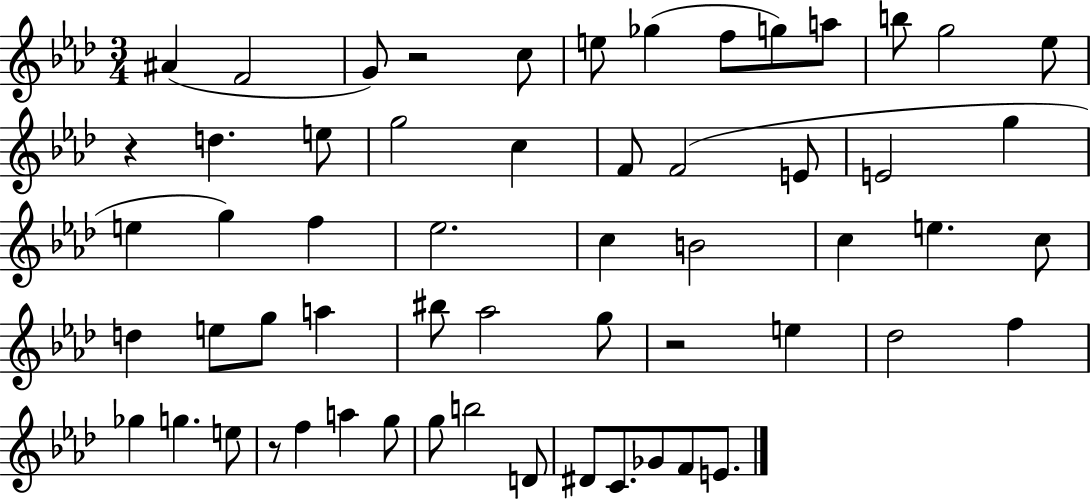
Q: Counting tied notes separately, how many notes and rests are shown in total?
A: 58